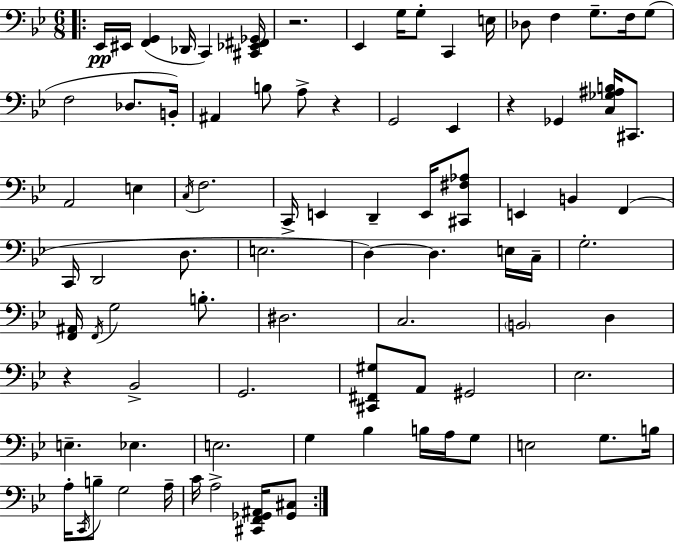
{
  \clef bass
  \numericTimeSignature
  \time 6/8
  \key g \minor
  \repeat volta 2 { \bar ".|:" ees,16\pp eis,16 <f, g,>4( des,16 c,4) <cis, ees, fis, ges,>16 | r2. | ees,4 g16 g8-. c,4 e16 | des8 f4 g8.-- f16 g8( | \break f2 des8. b,16-.) | ais,4 b8 a8-> r4 | g,2 ees,4 | r4 ges,4 <c ges ais b>16 cis,8. | \break a,2 e4 | \acciaccatura { c16 } f2. | c,16-> e,4 d,4-- e,16 <cis, fis aes>8 | e,4 b,4 f,4( | \break c,16 d,2 d8. | e2. | d4~) d4. e16 c16-- | g2.-. | \break <f, ais,>16 \acciaccatura { f,16 } g2 b8.-. | dis2. | c2. | \parenthesize b,2 d4 | \break r4 bes,2-> | g,2. | <cis, fis, gis>8 a,8 gis,2 | ees2. | \break e4.-- ees4. | e2. | g4 bes4 b16 a16 g8 | e2 g8. b16 | \break a16-. \acciaccatura { c,16 } b8-- g2 a16-- | c'16 a2-> <cis, f, ges, ais,>16 <ges, cis>8 | }
}